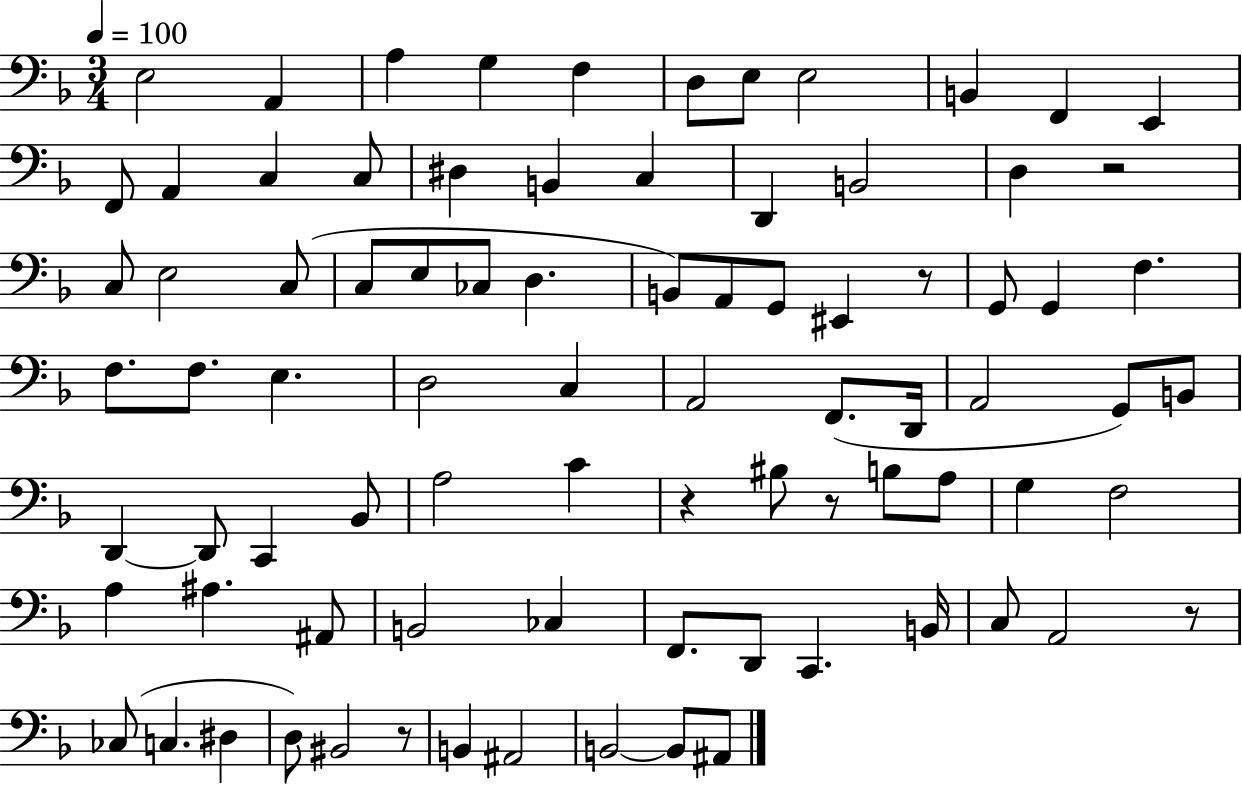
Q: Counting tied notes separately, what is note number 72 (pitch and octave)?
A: D3